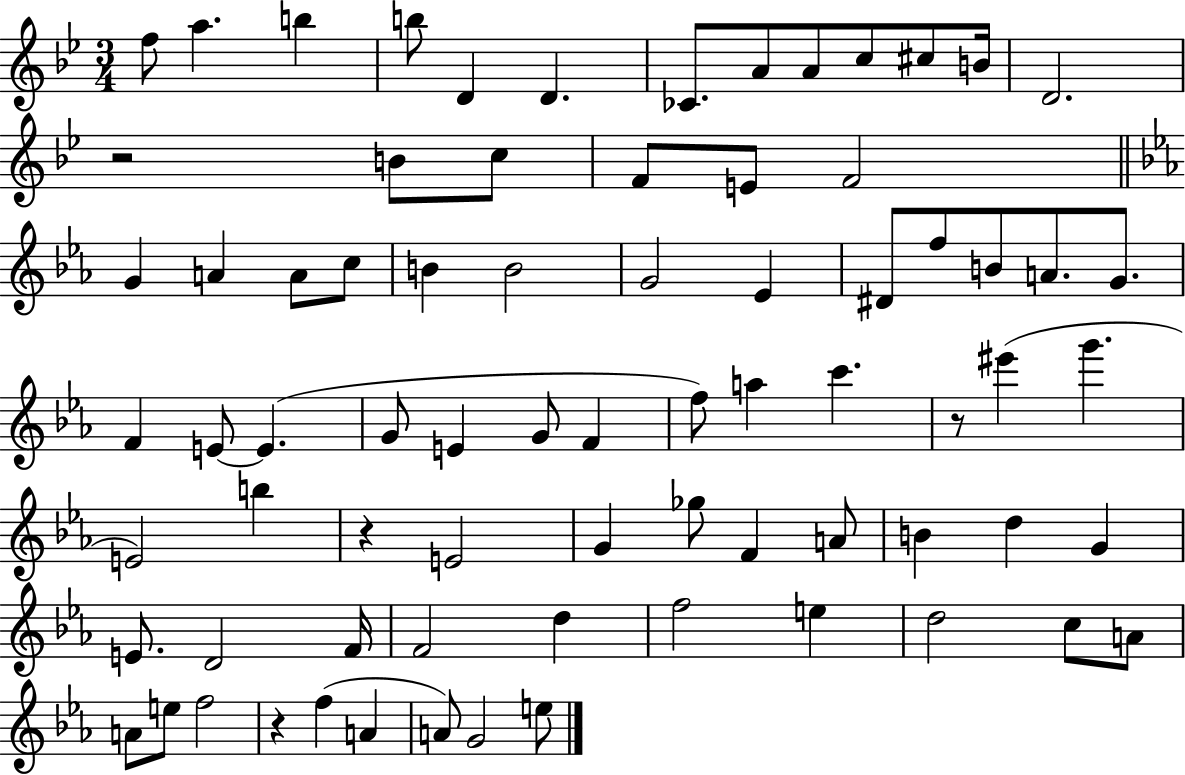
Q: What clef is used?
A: treble